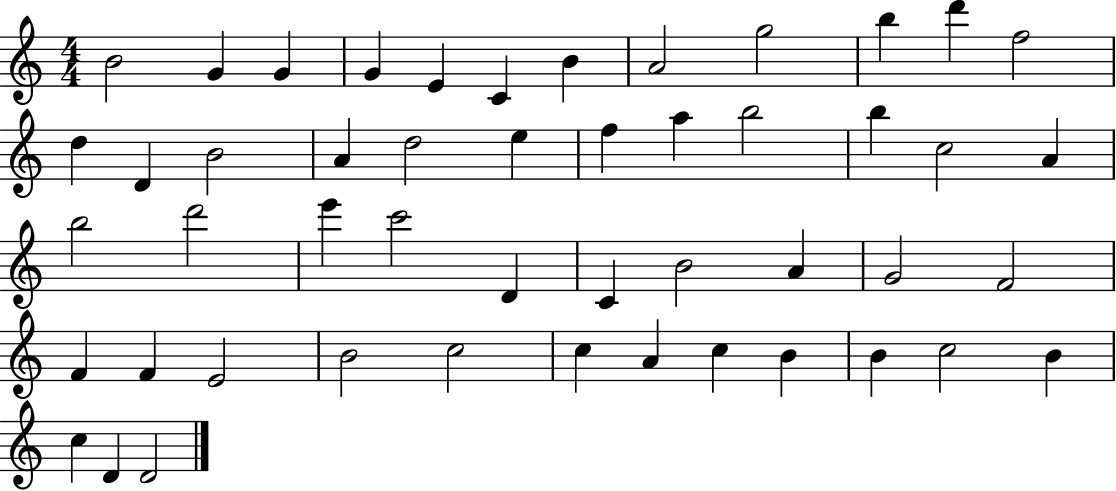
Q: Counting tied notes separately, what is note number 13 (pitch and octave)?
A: D5